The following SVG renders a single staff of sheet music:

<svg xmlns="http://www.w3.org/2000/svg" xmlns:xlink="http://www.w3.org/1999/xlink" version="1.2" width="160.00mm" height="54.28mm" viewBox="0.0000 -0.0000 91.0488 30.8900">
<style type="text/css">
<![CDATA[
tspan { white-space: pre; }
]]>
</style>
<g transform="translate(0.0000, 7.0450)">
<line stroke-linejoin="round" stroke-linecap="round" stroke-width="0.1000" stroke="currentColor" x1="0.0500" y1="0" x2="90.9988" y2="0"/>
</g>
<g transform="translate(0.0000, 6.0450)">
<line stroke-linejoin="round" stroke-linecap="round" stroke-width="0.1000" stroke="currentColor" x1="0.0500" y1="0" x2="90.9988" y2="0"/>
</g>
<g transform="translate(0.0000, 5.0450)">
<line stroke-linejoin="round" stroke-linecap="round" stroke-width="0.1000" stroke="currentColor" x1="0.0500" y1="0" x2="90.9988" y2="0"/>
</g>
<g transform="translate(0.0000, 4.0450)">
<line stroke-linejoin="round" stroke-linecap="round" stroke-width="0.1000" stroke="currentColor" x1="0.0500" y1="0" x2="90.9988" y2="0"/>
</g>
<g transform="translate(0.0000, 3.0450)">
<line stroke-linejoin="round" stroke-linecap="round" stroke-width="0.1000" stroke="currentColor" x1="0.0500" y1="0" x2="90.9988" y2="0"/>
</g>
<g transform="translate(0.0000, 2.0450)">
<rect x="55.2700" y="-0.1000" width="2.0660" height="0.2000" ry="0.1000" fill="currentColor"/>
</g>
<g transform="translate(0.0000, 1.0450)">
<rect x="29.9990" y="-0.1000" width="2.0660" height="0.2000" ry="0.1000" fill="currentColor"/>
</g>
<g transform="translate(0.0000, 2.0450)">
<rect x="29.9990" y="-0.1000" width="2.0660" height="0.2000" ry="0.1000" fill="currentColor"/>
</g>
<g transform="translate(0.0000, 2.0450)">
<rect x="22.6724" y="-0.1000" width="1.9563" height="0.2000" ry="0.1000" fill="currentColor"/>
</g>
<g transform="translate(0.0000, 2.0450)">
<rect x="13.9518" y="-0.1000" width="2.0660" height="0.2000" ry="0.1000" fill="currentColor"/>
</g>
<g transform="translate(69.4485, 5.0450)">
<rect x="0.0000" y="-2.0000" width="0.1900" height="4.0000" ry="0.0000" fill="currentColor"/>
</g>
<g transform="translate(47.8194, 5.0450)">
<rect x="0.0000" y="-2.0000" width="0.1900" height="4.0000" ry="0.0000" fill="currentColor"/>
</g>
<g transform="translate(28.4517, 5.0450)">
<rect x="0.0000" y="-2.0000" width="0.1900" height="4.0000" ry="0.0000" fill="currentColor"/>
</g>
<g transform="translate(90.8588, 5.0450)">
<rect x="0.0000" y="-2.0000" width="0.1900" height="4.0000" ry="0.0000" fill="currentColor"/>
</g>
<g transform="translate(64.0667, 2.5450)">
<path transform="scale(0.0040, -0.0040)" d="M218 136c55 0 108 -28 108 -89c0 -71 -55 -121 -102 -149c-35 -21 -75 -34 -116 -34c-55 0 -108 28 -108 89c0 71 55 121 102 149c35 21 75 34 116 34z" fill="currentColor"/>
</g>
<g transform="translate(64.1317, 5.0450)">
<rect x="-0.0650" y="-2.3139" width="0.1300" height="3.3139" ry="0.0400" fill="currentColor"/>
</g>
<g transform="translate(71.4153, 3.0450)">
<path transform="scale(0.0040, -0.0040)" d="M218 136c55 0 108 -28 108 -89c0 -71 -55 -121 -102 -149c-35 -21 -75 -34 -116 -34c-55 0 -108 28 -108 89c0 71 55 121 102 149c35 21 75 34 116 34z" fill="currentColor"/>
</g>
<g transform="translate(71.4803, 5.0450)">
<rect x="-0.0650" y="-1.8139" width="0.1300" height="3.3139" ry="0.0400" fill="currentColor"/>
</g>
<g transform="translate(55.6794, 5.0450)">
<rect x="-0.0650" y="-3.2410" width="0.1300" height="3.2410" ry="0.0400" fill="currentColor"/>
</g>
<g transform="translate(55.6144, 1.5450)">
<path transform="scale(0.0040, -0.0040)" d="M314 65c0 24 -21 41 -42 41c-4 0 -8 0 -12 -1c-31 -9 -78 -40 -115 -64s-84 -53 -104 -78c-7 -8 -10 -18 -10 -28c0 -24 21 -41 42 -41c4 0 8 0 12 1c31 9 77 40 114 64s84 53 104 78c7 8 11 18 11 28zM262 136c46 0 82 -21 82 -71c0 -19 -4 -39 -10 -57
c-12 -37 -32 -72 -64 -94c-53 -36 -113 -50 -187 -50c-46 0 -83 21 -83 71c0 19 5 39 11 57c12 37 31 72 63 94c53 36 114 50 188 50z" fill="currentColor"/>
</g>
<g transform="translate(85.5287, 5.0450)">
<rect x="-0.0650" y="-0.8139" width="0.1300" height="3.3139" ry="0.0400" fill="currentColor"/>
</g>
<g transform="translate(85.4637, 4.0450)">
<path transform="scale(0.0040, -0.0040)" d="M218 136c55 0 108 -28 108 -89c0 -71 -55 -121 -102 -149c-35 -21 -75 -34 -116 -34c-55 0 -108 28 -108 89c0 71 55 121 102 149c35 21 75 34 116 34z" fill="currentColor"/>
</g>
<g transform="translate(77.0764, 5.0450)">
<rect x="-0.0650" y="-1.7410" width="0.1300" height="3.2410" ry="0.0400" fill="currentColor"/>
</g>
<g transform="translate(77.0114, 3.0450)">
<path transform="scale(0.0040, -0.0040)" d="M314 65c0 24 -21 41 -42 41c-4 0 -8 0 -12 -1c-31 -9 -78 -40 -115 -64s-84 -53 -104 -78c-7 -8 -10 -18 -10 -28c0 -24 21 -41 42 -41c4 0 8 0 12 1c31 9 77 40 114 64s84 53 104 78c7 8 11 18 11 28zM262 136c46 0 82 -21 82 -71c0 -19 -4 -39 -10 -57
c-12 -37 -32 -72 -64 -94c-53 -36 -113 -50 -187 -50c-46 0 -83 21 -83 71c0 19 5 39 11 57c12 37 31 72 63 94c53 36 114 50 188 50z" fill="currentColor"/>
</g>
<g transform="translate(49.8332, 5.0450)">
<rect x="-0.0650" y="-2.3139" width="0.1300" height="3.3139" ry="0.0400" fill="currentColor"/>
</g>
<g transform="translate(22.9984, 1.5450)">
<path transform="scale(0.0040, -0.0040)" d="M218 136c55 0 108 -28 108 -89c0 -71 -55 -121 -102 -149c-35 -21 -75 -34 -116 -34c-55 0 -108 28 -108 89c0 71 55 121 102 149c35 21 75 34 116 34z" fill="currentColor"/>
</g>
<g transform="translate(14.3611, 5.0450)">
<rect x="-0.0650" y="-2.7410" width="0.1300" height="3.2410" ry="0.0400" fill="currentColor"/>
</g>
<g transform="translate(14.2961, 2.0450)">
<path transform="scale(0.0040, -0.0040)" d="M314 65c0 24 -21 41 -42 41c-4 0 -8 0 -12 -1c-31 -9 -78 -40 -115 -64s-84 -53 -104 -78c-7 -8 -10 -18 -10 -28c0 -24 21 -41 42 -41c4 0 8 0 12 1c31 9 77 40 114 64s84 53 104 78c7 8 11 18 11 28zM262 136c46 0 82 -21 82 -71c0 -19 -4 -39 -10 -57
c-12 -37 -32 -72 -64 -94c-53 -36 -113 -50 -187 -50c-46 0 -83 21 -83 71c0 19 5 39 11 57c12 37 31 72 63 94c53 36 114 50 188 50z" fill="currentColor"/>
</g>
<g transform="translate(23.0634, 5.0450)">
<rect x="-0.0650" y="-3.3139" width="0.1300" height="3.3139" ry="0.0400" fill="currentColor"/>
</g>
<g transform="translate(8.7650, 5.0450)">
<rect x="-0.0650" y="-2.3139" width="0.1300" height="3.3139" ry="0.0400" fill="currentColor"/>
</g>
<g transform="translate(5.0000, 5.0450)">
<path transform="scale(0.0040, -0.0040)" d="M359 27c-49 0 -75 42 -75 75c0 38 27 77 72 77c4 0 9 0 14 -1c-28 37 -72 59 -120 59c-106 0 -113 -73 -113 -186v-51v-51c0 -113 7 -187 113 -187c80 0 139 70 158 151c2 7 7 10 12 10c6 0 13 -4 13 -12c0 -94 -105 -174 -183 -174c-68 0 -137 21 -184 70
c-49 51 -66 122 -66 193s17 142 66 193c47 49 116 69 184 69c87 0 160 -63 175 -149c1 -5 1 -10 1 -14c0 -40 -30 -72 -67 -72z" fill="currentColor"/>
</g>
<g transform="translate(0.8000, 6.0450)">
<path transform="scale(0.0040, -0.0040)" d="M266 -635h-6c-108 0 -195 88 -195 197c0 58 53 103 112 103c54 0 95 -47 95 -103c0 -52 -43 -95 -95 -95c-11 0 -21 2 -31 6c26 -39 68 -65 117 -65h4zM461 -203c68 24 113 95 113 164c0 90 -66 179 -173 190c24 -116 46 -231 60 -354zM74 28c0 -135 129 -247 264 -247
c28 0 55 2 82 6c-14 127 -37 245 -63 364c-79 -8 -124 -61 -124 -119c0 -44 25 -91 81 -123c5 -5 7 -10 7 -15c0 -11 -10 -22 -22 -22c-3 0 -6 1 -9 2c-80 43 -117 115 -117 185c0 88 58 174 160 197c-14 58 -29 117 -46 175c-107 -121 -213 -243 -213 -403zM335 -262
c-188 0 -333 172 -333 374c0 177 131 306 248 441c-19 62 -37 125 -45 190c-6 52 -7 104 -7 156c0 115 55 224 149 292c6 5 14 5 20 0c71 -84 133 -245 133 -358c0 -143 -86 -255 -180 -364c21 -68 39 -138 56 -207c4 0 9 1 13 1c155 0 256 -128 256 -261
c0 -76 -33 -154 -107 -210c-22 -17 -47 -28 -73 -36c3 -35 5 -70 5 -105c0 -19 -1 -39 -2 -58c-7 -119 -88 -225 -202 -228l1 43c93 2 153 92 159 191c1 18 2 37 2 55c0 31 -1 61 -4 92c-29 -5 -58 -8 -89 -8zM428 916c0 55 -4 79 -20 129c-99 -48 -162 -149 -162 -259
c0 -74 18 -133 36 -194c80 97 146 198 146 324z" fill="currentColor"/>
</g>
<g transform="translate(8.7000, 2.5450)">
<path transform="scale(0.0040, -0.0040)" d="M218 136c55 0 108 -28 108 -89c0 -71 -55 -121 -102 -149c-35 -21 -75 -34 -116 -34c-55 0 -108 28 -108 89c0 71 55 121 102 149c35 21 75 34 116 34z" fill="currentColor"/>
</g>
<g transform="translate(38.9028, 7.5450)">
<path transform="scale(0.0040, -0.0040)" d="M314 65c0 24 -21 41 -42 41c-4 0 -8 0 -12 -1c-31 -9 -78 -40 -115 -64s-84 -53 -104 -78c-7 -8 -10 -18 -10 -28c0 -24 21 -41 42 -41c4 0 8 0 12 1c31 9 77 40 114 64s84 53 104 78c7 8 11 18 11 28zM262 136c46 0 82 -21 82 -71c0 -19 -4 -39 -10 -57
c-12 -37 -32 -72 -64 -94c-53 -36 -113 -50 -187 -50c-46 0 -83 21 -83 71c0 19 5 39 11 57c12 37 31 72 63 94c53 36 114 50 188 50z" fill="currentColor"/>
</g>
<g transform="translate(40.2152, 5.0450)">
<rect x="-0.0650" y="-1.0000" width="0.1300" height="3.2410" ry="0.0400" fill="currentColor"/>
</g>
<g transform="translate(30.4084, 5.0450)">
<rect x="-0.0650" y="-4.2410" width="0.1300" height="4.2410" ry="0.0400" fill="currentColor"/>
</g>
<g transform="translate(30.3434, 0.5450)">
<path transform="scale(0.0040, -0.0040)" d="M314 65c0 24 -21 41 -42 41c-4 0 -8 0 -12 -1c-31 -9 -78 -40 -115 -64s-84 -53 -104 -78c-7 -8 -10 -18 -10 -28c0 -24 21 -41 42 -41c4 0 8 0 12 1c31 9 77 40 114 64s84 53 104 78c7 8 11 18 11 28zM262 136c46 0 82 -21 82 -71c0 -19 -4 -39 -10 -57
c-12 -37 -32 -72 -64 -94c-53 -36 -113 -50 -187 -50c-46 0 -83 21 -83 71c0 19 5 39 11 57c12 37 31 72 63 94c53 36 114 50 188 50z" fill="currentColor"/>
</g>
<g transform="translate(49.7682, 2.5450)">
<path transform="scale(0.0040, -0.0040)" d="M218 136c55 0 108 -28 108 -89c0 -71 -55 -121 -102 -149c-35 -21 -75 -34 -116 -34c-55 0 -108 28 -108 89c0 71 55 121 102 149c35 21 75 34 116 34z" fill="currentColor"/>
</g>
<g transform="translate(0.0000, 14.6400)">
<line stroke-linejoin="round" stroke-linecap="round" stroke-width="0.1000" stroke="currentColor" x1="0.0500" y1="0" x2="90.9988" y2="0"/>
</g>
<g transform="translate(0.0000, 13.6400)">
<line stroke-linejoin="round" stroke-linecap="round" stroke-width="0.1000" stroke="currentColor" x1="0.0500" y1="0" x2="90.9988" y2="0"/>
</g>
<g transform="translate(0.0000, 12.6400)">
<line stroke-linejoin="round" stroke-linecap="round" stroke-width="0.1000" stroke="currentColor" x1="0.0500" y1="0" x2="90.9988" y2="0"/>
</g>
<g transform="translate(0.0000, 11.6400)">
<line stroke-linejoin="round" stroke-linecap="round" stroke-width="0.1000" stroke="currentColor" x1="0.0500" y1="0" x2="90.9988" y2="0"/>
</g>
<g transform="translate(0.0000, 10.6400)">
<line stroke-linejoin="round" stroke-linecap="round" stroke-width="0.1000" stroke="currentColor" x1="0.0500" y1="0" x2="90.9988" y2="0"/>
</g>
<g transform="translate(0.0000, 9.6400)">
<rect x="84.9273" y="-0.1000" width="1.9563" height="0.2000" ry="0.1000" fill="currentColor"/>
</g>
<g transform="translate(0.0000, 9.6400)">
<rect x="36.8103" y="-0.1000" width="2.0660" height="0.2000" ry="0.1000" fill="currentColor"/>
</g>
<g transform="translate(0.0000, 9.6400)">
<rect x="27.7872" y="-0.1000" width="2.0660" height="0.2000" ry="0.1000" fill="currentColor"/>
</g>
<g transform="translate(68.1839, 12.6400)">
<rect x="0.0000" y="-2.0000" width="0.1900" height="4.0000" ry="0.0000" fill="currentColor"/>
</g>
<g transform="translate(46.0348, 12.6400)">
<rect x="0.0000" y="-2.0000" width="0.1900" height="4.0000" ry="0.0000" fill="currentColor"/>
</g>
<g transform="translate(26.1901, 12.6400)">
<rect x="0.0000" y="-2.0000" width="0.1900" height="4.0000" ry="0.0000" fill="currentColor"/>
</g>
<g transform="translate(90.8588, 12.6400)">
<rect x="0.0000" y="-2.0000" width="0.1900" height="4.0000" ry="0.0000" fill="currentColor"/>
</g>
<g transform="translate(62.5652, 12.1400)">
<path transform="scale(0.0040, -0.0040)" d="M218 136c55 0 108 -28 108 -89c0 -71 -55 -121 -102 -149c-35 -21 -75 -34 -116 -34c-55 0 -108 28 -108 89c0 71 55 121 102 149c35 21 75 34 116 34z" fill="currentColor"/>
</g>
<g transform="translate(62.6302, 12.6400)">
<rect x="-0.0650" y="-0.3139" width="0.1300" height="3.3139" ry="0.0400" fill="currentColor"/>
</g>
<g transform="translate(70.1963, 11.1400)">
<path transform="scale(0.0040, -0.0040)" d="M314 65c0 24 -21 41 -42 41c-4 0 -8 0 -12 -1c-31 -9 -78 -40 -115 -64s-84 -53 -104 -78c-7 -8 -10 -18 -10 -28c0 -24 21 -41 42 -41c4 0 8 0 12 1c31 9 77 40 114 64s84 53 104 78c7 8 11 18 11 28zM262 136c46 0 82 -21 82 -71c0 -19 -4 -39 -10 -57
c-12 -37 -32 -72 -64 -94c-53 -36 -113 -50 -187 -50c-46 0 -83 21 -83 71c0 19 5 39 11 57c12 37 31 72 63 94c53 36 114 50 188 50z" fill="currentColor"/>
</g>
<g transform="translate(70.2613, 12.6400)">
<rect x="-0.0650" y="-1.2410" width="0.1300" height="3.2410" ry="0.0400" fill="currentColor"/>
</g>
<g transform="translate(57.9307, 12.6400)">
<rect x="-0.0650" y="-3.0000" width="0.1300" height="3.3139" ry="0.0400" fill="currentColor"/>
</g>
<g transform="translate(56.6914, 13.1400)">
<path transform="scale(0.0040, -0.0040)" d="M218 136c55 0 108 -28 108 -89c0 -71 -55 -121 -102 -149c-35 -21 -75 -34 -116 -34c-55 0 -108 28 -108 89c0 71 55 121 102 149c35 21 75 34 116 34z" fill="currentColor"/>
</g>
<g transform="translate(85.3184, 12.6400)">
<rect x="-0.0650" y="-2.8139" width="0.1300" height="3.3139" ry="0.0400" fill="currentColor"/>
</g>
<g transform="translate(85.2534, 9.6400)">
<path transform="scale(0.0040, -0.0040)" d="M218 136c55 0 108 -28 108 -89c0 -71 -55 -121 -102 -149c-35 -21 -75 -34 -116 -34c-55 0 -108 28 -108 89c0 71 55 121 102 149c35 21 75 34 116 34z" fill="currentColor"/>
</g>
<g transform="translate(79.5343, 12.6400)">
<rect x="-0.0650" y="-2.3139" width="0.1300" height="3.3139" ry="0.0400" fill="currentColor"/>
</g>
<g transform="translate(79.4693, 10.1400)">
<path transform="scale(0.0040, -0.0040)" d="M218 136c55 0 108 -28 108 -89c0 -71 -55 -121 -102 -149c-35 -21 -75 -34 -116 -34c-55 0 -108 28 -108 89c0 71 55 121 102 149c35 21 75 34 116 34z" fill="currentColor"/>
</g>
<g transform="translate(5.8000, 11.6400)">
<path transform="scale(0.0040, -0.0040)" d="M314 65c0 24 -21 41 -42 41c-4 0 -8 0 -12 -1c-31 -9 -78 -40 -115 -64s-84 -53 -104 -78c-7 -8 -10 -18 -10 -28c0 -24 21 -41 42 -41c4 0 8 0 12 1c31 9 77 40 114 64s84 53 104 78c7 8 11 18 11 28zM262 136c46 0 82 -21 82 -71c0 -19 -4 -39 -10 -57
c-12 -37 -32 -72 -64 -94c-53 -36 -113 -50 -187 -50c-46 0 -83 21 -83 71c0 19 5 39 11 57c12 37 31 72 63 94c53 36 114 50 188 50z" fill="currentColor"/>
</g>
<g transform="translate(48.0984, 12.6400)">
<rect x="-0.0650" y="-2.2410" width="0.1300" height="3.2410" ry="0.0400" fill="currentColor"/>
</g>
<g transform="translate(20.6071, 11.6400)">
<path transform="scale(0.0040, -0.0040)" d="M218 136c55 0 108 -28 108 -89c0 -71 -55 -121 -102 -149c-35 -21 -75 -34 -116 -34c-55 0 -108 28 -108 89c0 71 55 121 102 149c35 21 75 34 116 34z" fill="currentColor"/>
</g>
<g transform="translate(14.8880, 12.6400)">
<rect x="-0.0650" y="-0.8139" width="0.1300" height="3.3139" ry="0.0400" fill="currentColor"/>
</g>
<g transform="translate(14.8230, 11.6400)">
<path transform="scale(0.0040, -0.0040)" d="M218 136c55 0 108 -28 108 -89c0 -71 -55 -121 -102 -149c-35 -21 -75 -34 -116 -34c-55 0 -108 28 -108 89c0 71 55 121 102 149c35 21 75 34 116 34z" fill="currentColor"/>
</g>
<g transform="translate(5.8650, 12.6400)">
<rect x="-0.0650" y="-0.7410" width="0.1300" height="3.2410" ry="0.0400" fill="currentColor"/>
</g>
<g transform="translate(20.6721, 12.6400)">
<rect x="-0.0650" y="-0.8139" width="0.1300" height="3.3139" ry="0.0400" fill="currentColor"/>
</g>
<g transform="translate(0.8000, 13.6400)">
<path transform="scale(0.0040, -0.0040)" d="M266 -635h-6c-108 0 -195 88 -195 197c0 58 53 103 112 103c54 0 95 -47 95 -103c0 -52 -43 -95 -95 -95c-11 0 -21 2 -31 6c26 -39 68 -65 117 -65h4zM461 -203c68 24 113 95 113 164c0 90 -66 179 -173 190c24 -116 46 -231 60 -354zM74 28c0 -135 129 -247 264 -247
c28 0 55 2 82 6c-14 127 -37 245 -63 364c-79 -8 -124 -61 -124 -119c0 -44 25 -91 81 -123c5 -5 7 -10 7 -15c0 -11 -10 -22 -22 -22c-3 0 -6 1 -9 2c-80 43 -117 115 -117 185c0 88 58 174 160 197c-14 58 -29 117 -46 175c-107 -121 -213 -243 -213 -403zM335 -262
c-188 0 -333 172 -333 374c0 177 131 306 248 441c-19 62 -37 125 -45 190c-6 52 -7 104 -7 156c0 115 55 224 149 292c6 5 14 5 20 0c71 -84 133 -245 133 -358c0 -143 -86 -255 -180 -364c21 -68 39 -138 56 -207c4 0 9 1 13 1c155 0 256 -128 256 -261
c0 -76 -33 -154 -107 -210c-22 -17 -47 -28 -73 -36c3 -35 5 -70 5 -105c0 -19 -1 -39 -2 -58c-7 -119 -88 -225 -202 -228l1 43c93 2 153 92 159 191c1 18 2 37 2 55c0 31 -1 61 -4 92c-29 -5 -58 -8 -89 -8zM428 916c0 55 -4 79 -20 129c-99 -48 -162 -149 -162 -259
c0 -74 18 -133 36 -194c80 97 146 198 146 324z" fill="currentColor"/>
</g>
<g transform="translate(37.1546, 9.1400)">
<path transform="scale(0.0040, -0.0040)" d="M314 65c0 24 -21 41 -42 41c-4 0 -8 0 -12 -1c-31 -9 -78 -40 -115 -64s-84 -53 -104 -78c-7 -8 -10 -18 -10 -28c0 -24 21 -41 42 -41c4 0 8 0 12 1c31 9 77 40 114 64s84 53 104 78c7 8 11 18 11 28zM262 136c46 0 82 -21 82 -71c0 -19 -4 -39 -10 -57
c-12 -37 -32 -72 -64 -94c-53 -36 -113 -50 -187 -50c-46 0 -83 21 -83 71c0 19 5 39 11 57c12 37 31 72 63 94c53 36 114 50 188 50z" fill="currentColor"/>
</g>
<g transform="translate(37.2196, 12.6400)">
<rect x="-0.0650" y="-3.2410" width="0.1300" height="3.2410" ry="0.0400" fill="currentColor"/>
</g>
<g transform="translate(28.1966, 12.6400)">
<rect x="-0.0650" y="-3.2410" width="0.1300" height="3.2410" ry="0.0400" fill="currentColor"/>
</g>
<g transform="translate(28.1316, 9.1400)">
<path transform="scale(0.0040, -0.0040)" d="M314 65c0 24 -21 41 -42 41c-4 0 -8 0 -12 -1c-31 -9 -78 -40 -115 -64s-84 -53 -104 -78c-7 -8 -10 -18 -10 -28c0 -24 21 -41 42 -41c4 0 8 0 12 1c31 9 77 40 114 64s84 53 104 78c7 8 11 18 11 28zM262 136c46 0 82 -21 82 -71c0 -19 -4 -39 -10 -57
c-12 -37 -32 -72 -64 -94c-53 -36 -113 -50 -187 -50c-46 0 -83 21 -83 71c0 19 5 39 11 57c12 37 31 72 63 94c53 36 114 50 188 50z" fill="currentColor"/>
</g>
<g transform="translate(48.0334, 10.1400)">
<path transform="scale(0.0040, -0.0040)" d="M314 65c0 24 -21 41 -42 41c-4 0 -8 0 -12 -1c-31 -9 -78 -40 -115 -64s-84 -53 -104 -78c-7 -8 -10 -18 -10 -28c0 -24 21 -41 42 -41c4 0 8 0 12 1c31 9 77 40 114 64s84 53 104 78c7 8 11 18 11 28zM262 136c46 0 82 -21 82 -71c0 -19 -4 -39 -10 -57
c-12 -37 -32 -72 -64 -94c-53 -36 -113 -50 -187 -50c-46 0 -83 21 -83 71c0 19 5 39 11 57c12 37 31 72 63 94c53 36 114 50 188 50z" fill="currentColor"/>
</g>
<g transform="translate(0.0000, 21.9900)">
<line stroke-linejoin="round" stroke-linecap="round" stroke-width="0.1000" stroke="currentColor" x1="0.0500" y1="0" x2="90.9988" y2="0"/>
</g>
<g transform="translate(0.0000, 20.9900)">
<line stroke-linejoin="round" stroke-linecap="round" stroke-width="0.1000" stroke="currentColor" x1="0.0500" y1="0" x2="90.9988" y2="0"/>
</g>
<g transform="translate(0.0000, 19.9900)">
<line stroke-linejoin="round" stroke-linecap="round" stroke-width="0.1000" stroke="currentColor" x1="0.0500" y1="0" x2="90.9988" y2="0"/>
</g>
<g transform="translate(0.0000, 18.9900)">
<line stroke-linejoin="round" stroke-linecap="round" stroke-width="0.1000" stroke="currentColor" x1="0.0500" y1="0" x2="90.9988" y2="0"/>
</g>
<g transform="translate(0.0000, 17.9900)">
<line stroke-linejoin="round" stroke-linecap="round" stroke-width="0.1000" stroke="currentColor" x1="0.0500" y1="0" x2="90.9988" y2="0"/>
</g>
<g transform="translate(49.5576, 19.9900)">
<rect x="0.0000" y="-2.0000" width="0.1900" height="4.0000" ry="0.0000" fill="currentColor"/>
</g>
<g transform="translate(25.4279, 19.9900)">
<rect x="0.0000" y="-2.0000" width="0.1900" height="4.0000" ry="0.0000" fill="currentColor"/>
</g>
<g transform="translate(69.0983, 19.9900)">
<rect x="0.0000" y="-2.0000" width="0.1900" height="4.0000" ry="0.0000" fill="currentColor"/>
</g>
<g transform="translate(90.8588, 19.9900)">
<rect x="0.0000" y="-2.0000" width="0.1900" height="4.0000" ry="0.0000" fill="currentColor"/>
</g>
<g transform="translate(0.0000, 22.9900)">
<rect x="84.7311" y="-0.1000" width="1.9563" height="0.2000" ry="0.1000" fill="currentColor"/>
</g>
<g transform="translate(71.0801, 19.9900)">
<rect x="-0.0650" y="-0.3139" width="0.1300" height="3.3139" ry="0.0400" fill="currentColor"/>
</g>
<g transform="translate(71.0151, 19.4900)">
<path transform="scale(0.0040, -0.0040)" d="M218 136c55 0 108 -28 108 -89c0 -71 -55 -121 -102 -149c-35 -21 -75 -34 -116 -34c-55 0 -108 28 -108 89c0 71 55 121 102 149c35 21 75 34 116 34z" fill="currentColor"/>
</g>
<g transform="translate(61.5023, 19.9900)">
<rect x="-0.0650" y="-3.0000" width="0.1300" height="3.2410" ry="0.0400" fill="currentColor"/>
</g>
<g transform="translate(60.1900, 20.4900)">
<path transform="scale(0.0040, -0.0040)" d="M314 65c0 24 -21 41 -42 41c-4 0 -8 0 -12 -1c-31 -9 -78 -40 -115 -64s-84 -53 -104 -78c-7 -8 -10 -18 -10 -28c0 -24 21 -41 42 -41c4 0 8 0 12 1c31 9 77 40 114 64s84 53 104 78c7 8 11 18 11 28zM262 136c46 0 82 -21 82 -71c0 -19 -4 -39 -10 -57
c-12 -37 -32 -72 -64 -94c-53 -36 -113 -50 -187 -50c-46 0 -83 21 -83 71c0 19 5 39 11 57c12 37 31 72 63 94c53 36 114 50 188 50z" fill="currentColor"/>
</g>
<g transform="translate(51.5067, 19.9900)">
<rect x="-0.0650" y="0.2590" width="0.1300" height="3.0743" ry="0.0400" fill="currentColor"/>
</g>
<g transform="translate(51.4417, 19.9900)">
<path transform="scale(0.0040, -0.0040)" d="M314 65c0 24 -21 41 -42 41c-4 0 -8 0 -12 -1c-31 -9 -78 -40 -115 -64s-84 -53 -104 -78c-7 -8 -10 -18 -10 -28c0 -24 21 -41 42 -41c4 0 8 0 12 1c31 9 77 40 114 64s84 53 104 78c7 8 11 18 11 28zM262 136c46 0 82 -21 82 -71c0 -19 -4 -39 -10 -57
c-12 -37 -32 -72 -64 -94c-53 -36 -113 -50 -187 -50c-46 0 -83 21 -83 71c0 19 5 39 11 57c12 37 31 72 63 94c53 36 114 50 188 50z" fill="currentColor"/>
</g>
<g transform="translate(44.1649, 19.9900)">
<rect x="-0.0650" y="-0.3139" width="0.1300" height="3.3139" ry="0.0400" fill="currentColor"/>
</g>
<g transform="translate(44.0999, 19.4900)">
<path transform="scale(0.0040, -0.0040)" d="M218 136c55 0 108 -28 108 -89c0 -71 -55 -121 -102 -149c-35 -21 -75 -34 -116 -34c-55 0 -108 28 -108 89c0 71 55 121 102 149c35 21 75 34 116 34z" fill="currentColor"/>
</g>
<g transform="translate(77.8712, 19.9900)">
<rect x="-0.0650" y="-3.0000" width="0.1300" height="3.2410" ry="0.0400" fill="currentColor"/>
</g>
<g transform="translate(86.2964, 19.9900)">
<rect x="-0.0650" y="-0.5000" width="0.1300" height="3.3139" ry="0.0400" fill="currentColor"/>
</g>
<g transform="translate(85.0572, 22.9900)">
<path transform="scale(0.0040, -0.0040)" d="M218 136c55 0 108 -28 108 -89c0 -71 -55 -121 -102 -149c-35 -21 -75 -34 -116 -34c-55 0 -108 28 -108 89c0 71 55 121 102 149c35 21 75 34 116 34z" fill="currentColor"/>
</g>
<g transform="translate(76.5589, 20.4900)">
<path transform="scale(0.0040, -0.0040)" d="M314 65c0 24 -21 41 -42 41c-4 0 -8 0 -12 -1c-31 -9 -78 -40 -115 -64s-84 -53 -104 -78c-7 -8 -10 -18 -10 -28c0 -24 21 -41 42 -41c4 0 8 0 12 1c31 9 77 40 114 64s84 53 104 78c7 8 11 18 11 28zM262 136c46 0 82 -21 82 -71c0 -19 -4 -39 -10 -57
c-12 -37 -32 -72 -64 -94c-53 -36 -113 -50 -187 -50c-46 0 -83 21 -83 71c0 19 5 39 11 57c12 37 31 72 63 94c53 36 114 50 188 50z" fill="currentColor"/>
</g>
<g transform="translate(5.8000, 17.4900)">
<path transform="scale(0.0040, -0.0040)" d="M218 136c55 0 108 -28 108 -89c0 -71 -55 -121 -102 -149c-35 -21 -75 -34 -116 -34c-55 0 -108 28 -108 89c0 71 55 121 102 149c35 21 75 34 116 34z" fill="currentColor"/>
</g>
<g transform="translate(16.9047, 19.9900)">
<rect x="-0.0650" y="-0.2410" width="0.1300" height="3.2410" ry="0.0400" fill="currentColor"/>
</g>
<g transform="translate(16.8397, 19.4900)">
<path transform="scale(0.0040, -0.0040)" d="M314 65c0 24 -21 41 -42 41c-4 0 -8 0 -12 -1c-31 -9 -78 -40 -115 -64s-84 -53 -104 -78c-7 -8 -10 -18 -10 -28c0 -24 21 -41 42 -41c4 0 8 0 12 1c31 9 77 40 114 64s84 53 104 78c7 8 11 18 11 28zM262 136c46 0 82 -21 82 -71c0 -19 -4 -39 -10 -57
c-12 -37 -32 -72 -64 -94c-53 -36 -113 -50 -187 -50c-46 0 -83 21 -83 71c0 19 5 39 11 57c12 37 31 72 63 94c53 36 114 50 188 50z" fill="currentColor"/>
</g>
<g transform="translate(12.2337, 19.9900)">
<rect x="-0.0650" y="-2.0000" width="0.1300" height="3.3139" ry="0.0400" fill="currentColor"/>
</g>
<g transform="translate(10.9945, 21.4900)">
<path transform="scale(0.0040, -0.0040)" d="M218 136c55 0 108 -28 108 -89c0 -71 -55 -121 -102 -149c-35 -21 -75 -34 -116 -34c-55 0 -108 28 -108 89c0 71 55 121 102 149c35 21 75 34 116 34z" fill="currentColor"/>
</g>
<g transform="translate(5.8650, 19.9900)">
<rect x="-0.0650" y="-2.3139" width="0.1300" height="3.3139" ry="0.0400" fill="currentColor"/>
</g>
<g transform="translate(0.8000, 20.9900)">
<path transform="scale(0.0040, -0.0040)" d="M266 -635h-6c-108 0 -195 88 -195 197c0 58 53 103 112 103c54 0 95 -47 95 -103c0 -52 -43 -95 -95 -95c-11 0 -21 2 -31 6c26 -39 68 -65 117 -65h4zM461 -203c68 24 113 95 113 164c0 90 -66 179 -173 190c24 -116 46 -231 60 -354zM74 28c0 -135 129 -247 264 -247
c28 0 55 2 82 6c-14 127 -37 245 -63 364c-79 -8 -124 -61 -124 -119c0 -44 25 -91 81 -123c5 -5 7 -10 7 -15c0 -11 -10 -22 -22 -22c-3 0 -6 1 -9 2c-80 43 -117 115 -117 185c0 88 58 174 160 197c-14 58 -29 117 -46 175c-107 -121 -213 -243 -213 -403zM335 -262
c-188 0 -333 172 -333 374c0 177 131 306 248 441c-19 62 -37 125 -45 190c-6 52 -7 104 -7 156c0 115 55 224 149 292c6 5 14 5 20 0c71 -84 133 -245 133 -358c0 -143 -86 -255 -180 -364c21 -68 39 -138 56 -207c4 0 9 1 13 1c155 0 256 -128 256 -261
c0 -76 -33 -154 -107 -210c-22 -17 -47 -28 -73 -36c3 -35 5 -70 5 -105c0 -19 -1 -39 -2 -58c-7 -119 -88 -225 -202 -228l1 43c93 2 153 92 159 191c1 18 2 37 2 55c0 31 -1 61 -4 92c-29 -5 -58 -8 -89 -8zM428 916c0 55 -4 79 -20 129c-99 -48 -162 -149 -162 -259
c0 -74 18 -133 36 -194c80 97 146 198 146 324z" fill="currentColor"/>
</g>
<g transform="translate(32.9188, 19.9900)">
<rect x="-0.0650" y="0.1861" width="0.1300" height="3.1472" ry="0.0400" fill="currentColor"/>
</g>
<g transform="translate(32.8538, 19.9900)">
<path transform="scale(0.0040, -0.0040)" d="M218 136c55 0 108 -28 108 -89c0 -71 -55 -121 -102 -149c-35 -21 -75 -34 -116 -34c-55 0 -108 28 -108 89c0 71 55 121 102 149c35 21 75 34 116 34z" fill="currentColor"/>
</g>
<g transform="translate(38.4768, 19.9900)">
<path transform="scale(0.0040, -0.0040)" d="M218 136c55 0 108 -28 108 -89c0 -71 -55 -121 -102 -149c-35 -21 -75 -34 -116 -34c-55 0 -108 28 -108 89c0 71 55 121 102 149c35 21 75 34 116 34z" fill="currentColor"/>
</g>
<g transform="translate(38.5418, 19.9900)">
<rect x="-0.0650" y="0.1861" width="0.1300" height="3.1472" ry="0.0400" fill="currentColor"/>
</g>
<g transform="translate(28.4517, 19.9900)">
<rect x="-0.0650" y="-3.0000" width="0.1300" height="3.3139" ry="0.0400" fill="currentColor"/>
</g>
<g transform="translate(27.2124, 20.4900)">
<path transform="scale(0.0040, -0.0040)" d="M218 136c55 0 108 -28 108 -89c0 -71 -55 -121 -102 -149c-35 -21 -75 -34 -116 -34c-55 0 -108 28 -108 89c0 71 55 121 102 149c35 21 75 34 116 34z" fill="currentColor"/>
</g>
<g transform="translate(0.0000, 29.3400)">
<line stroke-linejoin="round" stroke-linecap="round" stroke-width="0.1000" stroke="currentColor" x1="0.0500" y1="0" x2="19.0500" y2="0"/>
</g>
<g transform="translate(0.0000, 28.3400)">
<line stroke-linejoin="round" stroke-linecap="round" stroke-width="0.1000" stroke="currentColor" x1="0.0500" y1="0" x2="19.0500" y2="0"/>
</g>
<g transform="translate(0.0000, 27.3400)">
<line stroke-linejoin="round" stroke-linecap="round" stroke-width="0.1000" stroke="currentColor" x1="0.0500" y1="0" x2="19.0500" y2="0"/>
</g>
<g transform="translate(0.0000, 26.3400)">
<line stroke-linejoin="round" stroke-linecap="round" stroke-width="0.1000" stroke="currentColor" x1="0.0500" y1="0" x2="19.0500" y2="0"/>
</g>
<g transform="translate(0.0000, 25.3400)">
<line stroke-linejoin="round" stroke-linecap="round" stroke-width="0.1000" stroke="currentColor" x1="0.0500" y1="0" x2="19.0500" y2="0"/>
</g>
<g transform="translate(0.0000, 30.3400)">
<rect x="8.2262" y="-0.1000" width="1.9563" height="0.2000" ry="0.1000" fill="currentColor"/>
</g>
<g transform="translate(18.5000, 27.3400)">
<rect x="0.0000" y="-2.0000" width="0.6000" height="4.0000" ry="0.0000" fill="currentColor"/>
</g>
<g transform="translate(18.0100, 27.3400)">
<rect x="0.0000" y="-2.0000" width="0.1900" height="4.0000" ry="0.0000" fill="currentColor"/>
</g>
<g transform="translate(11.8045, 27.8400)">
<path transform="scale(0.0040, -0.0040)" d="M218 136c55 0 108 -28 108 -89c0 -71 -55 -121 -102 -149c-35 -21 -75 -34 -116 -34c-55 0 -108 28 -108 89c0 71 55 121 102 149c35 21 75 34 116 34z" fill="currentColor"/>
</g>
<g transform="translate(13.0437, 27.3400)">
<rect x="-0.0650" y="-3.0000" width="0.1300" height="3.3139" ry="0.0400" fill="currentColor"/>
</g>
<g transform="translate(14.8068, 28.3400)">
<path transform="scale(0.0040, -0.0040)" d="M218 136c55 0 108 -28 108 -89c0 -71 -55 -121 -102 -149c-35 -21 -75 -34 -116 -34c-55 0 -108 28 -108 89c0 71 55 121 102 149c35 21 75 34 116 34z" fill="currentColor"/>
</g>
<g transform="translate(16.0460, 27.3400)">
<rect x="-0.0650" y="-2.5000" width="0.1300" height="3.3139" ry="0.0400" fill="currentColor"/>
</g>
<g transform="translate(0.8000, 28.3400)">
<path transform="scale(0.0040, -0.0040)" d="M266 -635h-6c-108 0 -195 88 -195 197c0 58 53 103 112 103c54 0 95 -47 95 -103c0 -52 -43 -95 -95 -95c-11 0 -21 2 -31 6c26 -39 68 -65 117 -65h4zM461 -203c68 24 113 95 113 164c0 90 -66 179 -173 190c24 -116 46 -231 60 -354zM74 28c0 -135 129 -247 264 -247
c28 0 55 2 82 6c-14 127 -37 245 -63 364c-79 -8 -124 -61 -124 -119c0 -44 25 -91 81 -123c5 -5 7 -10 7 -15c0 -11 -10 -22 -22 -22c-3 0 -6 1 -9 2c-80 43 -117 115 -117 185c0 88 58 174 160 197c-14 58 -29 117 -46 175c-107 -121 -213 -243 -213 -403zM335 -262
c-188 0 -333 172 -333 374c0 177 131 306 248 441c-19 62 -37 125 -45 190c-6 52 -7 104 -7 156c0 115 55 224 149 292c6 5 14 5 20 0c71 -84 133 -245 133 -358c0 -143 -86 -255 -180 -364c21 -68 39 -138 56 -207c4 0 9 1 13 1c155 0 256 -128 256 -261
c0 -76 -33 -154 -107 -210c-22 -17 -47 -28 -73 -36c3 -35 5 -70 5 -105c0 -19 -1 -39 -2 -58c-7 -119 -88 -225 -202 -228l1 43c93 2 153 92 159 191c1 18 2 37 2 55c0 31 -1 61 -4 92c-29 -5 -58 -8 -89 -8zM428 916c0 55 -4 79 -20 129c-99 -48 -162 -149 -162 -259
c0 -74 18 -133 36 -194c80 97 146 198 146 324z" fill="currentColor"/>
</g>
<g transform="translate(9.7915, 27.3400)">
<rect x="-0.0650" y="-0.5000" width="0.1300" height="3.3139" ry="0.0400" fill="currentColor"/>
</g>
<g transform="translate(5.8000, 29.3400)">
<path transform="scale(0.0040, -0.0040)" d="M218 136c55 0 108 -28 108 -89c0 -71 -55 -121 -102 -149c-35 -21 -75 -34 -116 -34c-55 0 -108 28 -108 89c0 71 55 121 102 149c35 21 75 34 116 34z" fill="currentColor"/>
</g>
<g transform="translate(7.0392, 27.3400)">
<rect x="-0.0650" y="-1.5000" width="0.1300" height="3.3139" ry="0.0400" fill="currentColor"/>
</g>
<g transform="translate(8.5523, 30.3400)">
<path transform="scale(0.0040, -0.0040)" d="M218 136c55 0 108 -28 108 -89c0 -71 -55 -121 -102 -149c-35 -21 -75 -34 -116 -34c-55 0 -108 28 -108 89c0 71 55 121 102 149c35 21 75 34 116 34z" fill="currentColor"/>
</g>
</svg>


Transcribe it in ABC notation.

X:1
T:
M:C
L:1/8
K:C
g2 a4 b2 | d'4 D4 | g2 b4 g2 | f2 f4 d2 |
d4 d2 d2 | b4 b4 | g4 A2 c2 | e4 g2 a2 |
g2 F2 c4 | A2 B2 B2 c2 | B4 A4 | c2 A4 C2 |
E2 C2 A2 G2 |]